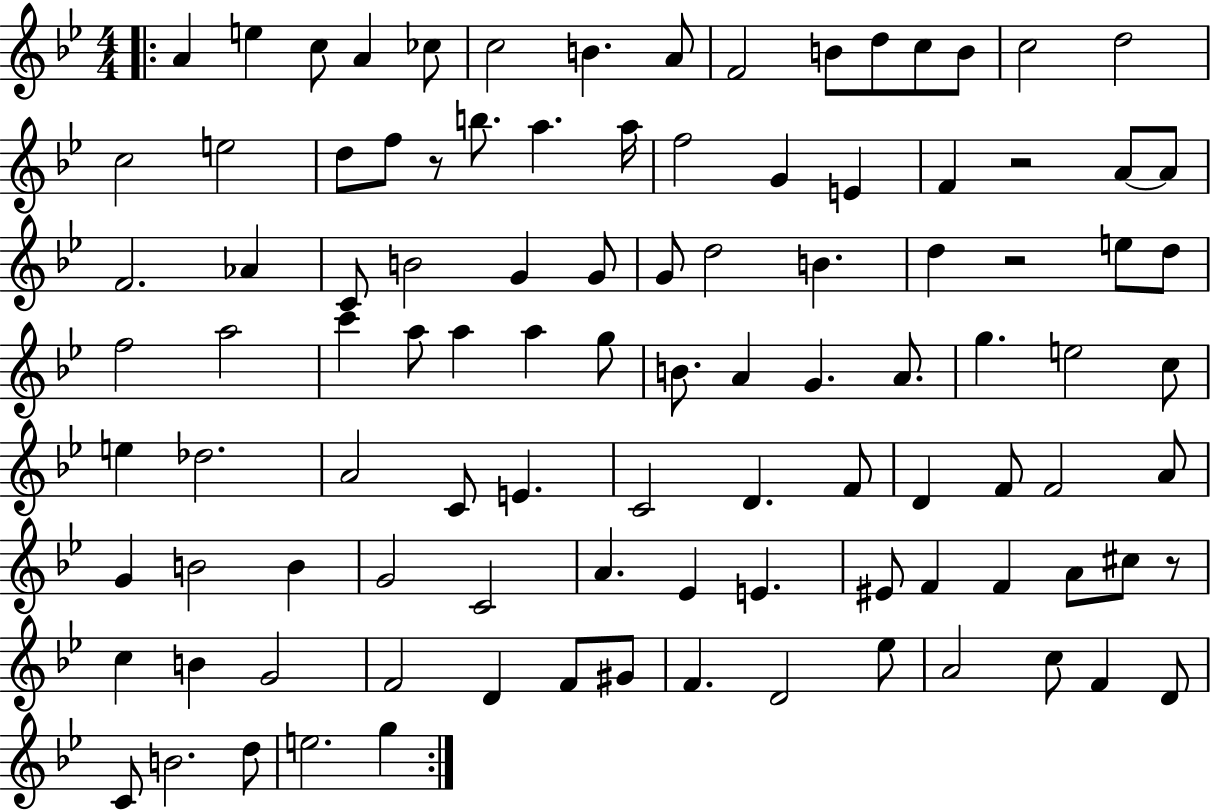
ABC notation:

X:1
T:
M:4/4
L:1/8
K:Bb
|: A2 =e2 c A2 _c | c4 =B3 A | F4 =B d c =B | c4 d4 |
c4 =e4 | d f z =b3/2 a3 a/2 | f4 G2 =E2 | F2 z4 A- A |
F6 _A2 | C =B4 G2 G | G d4 =B3 | d2 z4 =e d |
f4 a4 | c'2 a a2 a2 g | =B3/2 A2 G3 A3/2 | g3 =e4 c |
=e2 _d6 | A4 C =E3 | C4 D3 F | D2 F F4 A |
G2 =B4 =B2 | G4 C4 | A3 E2 =E3 | ^E F2 F2 A ^c z |
c2 =B2 G4 | F4 D2 F ^G | F3 D4 e | A4 c F2 D |
C =B6 d | =e6 g2 :|